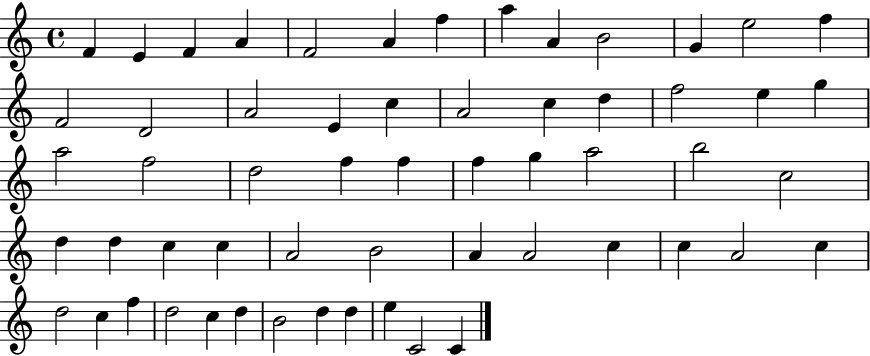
X:1
T:
M:C
L:1/8
K:C
F2 E2 F2 A2 | F4 A2 f2 | a2 A2 B4 | G2 e4 f2 |
F4 D4 | A4 E2 c2 | A4 c2 d2 | f4 e2 g2 |
a4 f4 | d4 f2 f2 | f2 g2 a4 | b4 c4 |
d2 d2 c2 c2 | A4 B4 | A2 A4 c2 | c2 A4 c2 |
d4 c2 f2 | d4 c2 d2 | B4 d2 d2 | e2 C4 C2 |]